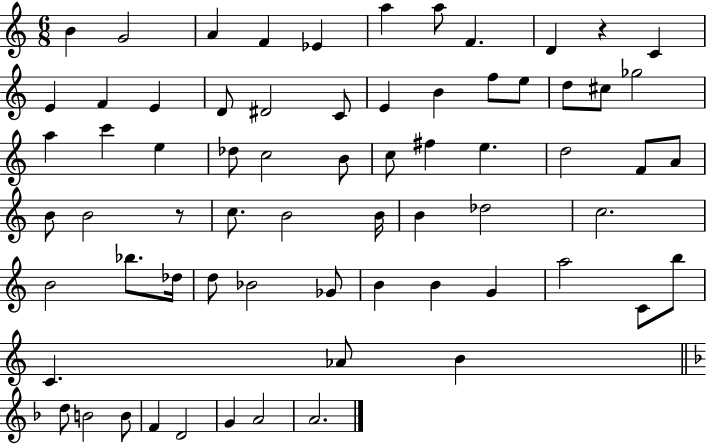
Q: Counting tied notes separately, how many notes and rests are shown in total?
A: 68